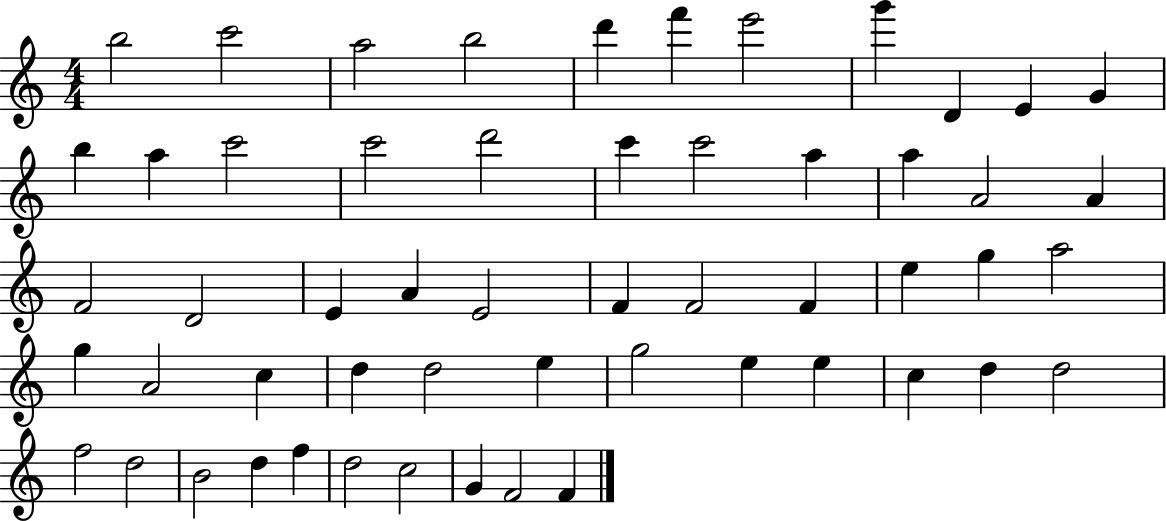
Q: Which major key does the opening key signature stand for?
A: C major